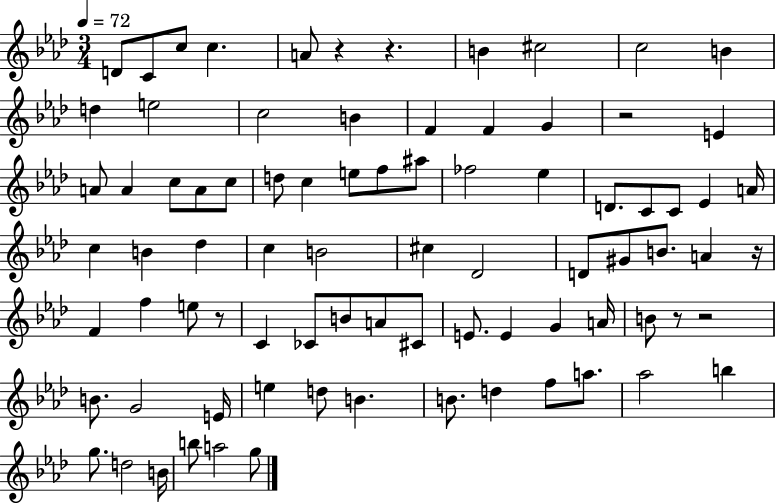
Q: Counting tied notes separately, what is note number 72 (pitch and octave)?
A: D5